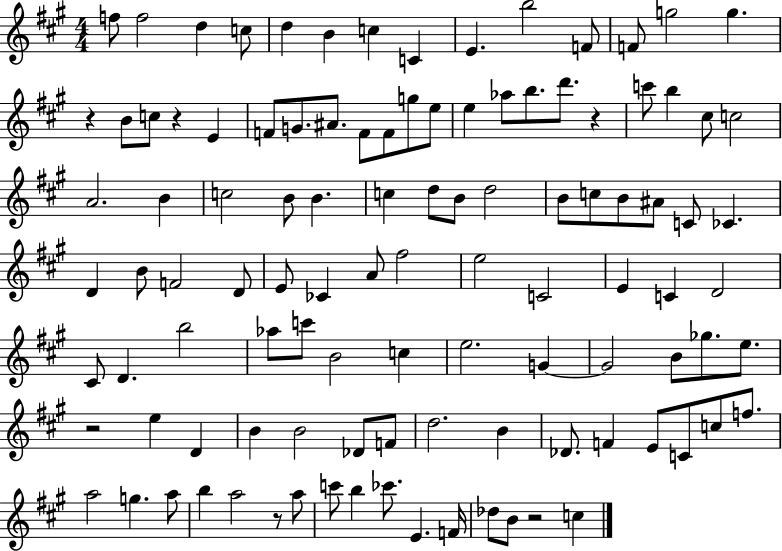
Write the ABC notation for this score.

X:1
T:
M:4/4
L:1/8
K:A
=f =f4 d2 =c | d2 B2 =c2 =C2 | E3 b4 =F | =F =g4 =g3 |
z2 B =c z2 E2 | =F =G3/2 ^A3/2 =F =F =g e | e2 _a b3/2 d'3/2 z2 | =c' b2 ^c =c4 |
A6 B2 | =c4 B B3 | =c2 d B d4 | B =c B ^A =C _C3 |
D2 B =F4 D | E _C2 A f4 | e4 =C4 | E2 =C2 D4 |
C D3 b4 | _a =c' B4 =c2 | e6 =G2- | =G4 B _g3/2 e3/2 |
z4 e2 D2 | B2 B4 _D =F | d6 B2 | _D3/2 =F2 E =C =c =f3/2 |
a4 =g3 a | b2 a4 z a | =c' b2 _c'3/2 E3 =F/2 | _d B z4 =c2 |]